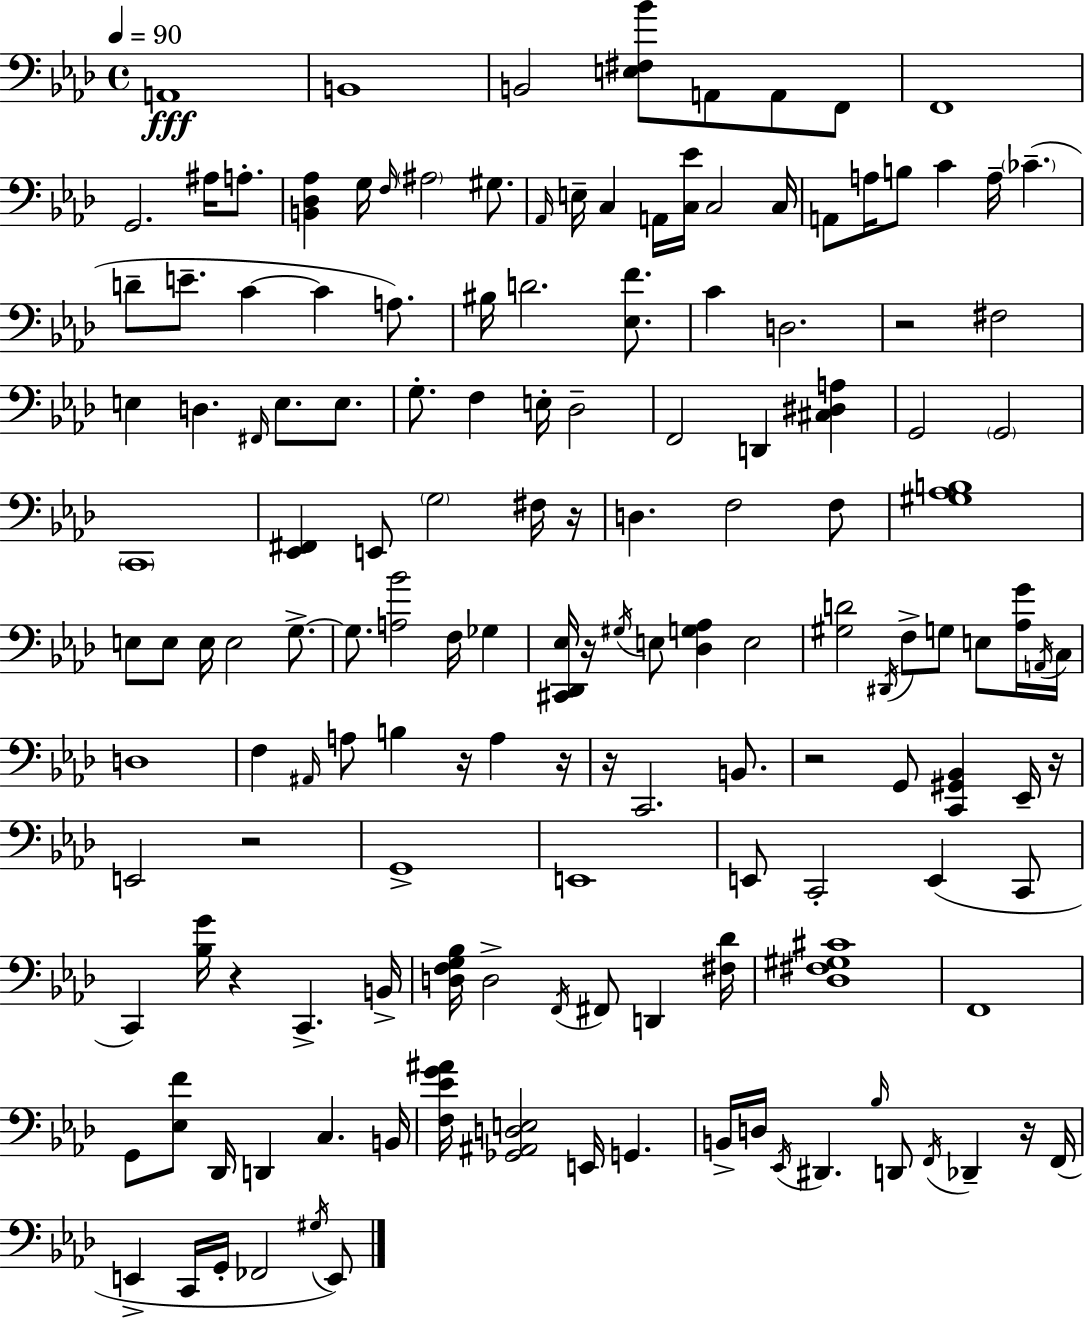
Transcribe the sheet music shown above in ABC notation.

X:1
T:
M:C
L:1/8
Q:1/4=90
K:Fm clef=bass
!fff!=A,,8 | =B,,8 | =B,,4 [=E,^F,_B] =A,, =A,, =F,, | F,,8 |
G,,6 ^A,/2 .=A,3/2 | [=B,,D,A,]2 G,/2 {F,/2} ^A,4 ^G,3/2 | {A,,/2} !tenuto!=E,/2 C,2 =A,,/2 [C,_E]/2 C,4 C,/2 | =A,, =A,/2 =B, C2 !tenuto!=A,/2 (!tenuto!_C3 |
!tenuto!=D !tenuto!=E3/2 C2- C2 =A,3/2) | ^B,/2 =D6 [E,F]3/2 | C2 =D,6 | z4 ^F,4 |
=E,2 =D,3 {^F,,/2} =E,3/2 =E,3/2 | .G,3/2 F,2 .=E,/2 !tenuto!D,4 | F,,4 =D,,2 [^C,^D,=A,]2 | G,,4 G,,4 |
C,,8 | [E,,^F,,]2 =E,, G,4 ^F,/2 z/2 | =D,3 F,4 F, | [^G,A,=B,]8 |
=E, =E, =E,/2 =E,4 !accent!G,3/2- | G,3/2 [=A,B]4 F,/2 _G,2 | [^C,,D,,E,]/2 z/2 {/^G,/2} =E, [D,=G,A,]2 =E,4 | [^G,=D]4 {/^D,,/2} !accent!F, =G, =E, [A,=G]/2 {/=A,,/2} C,/2 |
=D,8 | F,2 {^A,,/2} =A, =B,2 z/2 =A,2 z/2 | z/2 C,,6 =B,,3/2 | z4 G,, [C,,^G,,B,,]2 !tenuto!E,,/2 z/2 |
=E,,4 z4 | !accent!G,,8 | =E,,8 | =E,, .C,,4 (=E,,2 C,, |
C,,2) [B,G]/2 z2 !accent!C,,3 !accent!=B,,/2 | [=D,F,G,B,]/2 !accent!=D,4 {/F,,/2} ^F,, =D,,2 [^F,_D]/2 | [D,^F,^G,^C]8 | F,,8 |
G,, [E,F] D,,/2 =D,,2 C,3 =B,,/2 | [F,EG^A]/2 [_G,,^A,,=D,=E,]4 =E,,/2 =G,,3 | !accent!=B,,/2 =D,/2 {/E,,/2} ^D,,3 {_B,/2} =D,, {/F,,/2} !tenuto!_D,,2 z/2 (F,,/2 | !accent!=E,,2 C,,/2 .G,,/2 _F,,4 {/^G,/2} =E,,) |]